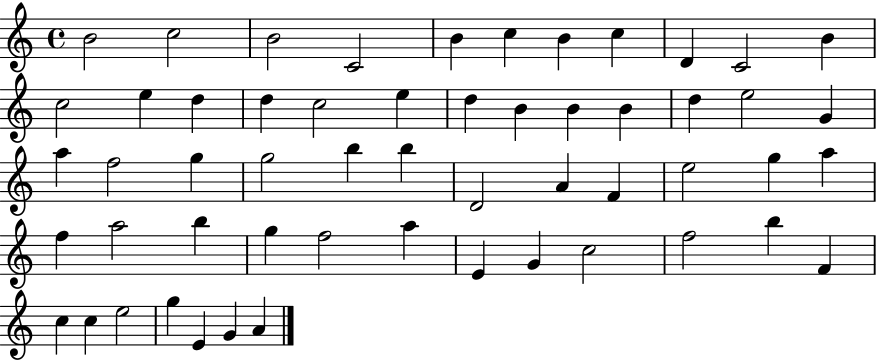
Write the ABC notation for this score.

X:1
T:
M:C
L:1/8
K:C
B4 c4 | B4 C4 | B2 c2 B2 c2 | D2 C4 B2 |
c4 e2 d2 | d2 c4 e2 | d2 B2 B2 B2 | d2 e4 G2 |
a2 f4 g2 | g4 b2 b2 | D4 A2 F2 | e4 g2 a2 |
f2 a4 b2 | g2 f4 a2 | E2 G2 c4 | f4 b2 F2 |
c2 c2 e4 | g2 E2 G2 A2 |]